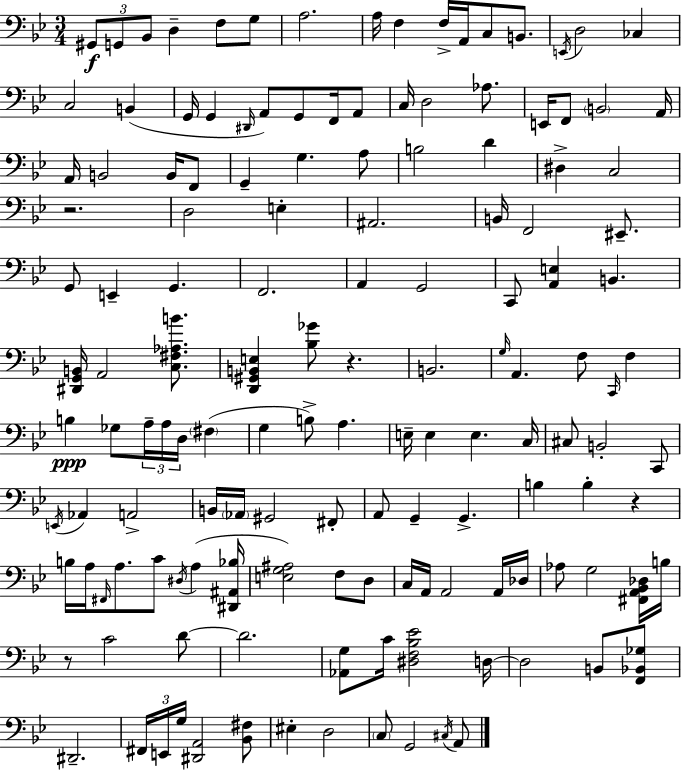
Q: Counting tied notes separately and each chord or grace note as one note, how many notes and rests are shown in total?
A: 143